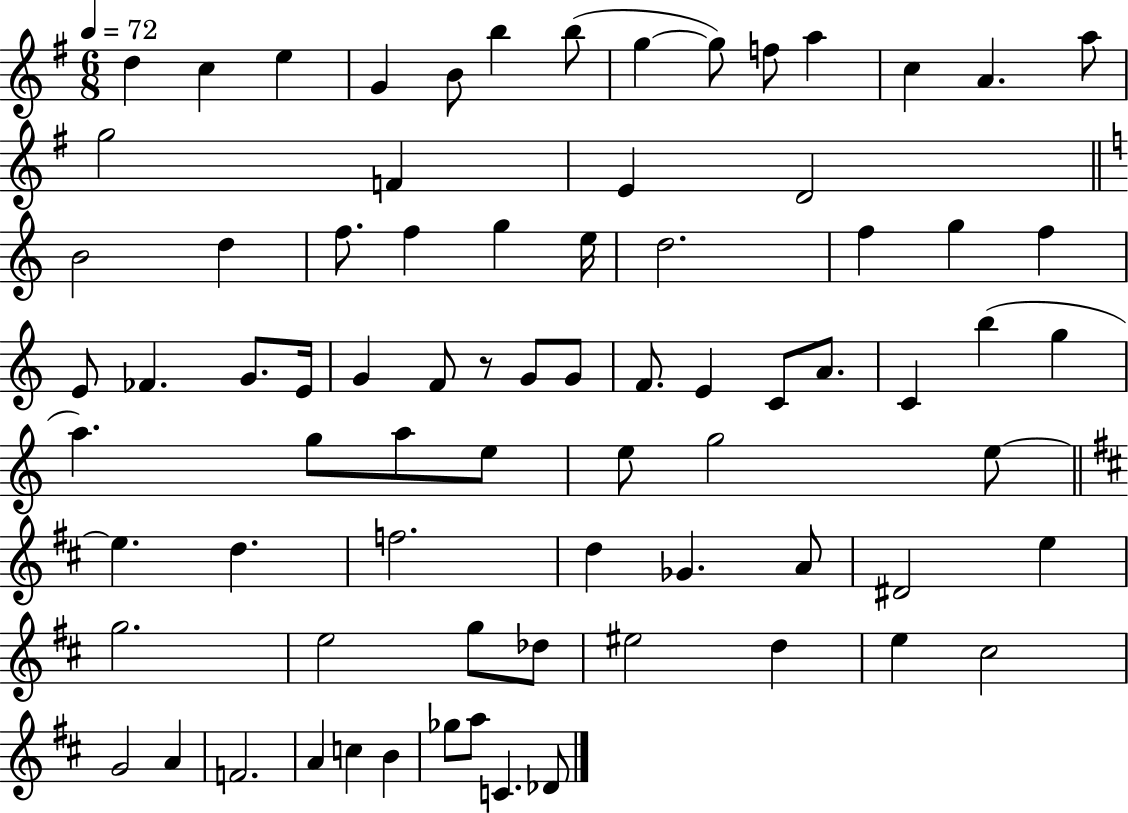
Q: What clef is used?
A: treble